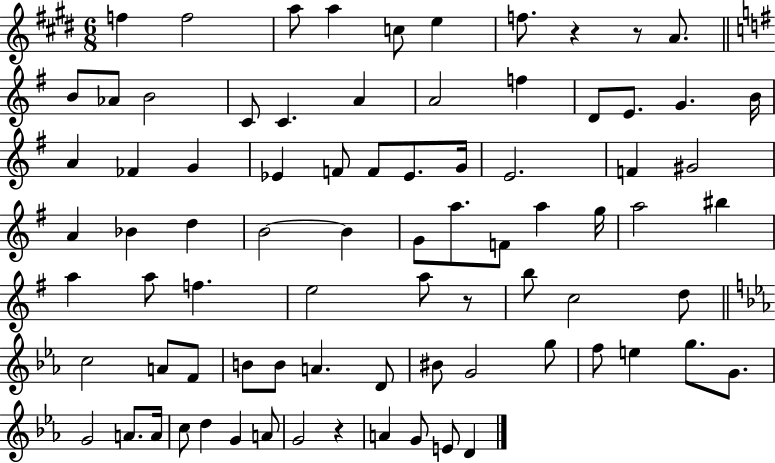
F5/q F5/h A5/e A5/q C5/e E5/q F5/e. R/q R/e A4/e. B4/e Ab4/e B4/h C4/e C4/q. A4/q A4/h F5/q D4/e E4/e. G4/q. B4/s A4/q Fb4/q G4/q Eb4/q F4/e F4/e Eb4/e. G4/s E4/h. F4/q G#4/h A4/q Bb4/q D5/q B4/h B4/q G4/e A5/e. F4/e A5/q G5/s A5/h B#5/q A5/q A5/e F5/q. E5/h A5/e R/e B5/e C5/h D5/e C5/h A4/e F4/e B4/e B4/e A4/q. D4/e B#4/e G4/h G5/e F5/e E5/q G5/e. G4/e. G4/h A4/e. A4/s C5/e D5/q G4/q A4/e G4/h R/q A4/q G4/e E4/e D4/q